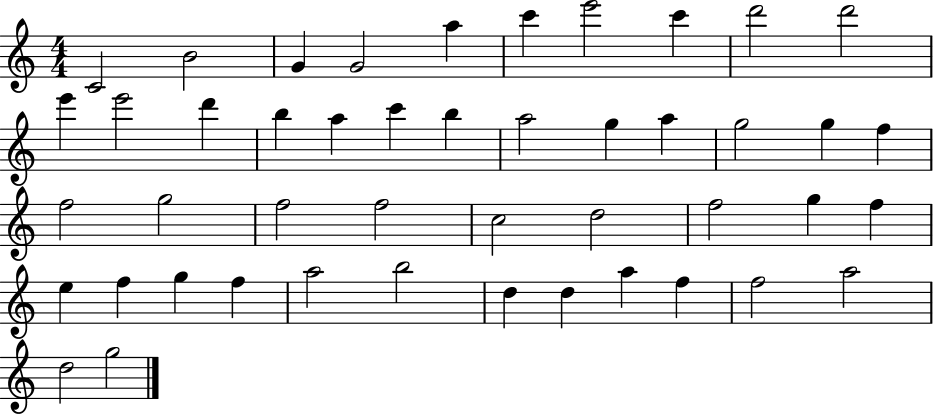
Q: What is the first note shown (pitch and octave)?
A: C4